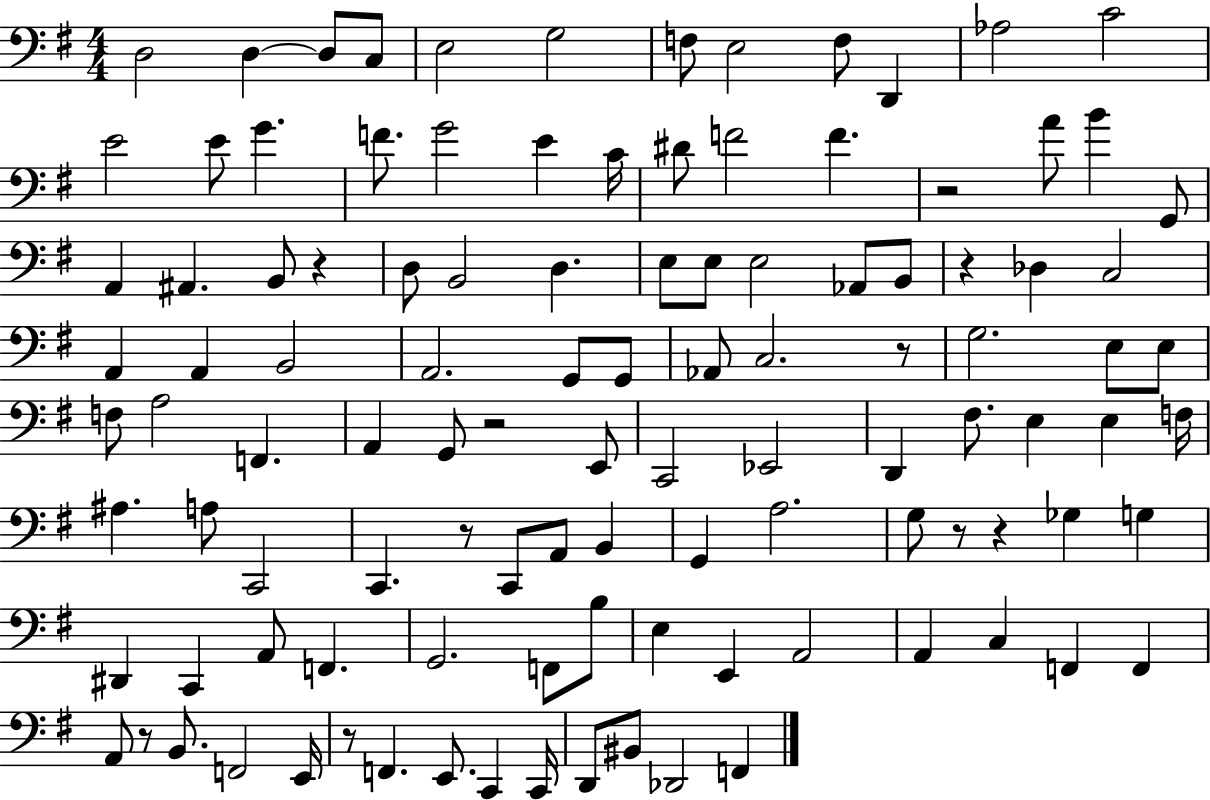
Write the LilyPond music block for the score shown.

{
  \clef bass
  \numericTimeSignature
  \time 4/4
  \key g \major
  d2 d4~ d8 c8 | e2 g2 | f8 e2 f8 d,4 | aes2 c'2 | \break e'2 e'8 g'4. | f'8. g'2 e'4 c'16 | dis'8 f'2 f'4. | r2 a'8 b'4 g,8 | \break a,4 ais,4. b,8 r4 | d8 b,2 d4. | e8 e8 e2 aes,8 b,8 | r4 des4 c2 | \break a,4 a,4 b,2 | a,2. g,8 g,8 | aes,8 c2. r8 | g2. e8 e8 | \break f8 a2 f,4. | a,4 g,8 r2 e,8 | c,2 ees,2 | d,4 fis8. e4 e4 f16 | \break ais4. a8 c,2 | c,4. r8 c,8 a,8 b,4 | g,4 a2. | g8 r8 r4 ges4 g4 | \break dis,4 c,4 a,8 f,4. | g,2. f,8 b8 | e4 e,4 a,2 | a,4 c4 f,4 f,4 | \break a,8 r8 b,8. f,2 e,16 | r8 f,4. e,8. c,4 c,16 | d,8 bis,8 des,2 f,4 | \bar "|."
}